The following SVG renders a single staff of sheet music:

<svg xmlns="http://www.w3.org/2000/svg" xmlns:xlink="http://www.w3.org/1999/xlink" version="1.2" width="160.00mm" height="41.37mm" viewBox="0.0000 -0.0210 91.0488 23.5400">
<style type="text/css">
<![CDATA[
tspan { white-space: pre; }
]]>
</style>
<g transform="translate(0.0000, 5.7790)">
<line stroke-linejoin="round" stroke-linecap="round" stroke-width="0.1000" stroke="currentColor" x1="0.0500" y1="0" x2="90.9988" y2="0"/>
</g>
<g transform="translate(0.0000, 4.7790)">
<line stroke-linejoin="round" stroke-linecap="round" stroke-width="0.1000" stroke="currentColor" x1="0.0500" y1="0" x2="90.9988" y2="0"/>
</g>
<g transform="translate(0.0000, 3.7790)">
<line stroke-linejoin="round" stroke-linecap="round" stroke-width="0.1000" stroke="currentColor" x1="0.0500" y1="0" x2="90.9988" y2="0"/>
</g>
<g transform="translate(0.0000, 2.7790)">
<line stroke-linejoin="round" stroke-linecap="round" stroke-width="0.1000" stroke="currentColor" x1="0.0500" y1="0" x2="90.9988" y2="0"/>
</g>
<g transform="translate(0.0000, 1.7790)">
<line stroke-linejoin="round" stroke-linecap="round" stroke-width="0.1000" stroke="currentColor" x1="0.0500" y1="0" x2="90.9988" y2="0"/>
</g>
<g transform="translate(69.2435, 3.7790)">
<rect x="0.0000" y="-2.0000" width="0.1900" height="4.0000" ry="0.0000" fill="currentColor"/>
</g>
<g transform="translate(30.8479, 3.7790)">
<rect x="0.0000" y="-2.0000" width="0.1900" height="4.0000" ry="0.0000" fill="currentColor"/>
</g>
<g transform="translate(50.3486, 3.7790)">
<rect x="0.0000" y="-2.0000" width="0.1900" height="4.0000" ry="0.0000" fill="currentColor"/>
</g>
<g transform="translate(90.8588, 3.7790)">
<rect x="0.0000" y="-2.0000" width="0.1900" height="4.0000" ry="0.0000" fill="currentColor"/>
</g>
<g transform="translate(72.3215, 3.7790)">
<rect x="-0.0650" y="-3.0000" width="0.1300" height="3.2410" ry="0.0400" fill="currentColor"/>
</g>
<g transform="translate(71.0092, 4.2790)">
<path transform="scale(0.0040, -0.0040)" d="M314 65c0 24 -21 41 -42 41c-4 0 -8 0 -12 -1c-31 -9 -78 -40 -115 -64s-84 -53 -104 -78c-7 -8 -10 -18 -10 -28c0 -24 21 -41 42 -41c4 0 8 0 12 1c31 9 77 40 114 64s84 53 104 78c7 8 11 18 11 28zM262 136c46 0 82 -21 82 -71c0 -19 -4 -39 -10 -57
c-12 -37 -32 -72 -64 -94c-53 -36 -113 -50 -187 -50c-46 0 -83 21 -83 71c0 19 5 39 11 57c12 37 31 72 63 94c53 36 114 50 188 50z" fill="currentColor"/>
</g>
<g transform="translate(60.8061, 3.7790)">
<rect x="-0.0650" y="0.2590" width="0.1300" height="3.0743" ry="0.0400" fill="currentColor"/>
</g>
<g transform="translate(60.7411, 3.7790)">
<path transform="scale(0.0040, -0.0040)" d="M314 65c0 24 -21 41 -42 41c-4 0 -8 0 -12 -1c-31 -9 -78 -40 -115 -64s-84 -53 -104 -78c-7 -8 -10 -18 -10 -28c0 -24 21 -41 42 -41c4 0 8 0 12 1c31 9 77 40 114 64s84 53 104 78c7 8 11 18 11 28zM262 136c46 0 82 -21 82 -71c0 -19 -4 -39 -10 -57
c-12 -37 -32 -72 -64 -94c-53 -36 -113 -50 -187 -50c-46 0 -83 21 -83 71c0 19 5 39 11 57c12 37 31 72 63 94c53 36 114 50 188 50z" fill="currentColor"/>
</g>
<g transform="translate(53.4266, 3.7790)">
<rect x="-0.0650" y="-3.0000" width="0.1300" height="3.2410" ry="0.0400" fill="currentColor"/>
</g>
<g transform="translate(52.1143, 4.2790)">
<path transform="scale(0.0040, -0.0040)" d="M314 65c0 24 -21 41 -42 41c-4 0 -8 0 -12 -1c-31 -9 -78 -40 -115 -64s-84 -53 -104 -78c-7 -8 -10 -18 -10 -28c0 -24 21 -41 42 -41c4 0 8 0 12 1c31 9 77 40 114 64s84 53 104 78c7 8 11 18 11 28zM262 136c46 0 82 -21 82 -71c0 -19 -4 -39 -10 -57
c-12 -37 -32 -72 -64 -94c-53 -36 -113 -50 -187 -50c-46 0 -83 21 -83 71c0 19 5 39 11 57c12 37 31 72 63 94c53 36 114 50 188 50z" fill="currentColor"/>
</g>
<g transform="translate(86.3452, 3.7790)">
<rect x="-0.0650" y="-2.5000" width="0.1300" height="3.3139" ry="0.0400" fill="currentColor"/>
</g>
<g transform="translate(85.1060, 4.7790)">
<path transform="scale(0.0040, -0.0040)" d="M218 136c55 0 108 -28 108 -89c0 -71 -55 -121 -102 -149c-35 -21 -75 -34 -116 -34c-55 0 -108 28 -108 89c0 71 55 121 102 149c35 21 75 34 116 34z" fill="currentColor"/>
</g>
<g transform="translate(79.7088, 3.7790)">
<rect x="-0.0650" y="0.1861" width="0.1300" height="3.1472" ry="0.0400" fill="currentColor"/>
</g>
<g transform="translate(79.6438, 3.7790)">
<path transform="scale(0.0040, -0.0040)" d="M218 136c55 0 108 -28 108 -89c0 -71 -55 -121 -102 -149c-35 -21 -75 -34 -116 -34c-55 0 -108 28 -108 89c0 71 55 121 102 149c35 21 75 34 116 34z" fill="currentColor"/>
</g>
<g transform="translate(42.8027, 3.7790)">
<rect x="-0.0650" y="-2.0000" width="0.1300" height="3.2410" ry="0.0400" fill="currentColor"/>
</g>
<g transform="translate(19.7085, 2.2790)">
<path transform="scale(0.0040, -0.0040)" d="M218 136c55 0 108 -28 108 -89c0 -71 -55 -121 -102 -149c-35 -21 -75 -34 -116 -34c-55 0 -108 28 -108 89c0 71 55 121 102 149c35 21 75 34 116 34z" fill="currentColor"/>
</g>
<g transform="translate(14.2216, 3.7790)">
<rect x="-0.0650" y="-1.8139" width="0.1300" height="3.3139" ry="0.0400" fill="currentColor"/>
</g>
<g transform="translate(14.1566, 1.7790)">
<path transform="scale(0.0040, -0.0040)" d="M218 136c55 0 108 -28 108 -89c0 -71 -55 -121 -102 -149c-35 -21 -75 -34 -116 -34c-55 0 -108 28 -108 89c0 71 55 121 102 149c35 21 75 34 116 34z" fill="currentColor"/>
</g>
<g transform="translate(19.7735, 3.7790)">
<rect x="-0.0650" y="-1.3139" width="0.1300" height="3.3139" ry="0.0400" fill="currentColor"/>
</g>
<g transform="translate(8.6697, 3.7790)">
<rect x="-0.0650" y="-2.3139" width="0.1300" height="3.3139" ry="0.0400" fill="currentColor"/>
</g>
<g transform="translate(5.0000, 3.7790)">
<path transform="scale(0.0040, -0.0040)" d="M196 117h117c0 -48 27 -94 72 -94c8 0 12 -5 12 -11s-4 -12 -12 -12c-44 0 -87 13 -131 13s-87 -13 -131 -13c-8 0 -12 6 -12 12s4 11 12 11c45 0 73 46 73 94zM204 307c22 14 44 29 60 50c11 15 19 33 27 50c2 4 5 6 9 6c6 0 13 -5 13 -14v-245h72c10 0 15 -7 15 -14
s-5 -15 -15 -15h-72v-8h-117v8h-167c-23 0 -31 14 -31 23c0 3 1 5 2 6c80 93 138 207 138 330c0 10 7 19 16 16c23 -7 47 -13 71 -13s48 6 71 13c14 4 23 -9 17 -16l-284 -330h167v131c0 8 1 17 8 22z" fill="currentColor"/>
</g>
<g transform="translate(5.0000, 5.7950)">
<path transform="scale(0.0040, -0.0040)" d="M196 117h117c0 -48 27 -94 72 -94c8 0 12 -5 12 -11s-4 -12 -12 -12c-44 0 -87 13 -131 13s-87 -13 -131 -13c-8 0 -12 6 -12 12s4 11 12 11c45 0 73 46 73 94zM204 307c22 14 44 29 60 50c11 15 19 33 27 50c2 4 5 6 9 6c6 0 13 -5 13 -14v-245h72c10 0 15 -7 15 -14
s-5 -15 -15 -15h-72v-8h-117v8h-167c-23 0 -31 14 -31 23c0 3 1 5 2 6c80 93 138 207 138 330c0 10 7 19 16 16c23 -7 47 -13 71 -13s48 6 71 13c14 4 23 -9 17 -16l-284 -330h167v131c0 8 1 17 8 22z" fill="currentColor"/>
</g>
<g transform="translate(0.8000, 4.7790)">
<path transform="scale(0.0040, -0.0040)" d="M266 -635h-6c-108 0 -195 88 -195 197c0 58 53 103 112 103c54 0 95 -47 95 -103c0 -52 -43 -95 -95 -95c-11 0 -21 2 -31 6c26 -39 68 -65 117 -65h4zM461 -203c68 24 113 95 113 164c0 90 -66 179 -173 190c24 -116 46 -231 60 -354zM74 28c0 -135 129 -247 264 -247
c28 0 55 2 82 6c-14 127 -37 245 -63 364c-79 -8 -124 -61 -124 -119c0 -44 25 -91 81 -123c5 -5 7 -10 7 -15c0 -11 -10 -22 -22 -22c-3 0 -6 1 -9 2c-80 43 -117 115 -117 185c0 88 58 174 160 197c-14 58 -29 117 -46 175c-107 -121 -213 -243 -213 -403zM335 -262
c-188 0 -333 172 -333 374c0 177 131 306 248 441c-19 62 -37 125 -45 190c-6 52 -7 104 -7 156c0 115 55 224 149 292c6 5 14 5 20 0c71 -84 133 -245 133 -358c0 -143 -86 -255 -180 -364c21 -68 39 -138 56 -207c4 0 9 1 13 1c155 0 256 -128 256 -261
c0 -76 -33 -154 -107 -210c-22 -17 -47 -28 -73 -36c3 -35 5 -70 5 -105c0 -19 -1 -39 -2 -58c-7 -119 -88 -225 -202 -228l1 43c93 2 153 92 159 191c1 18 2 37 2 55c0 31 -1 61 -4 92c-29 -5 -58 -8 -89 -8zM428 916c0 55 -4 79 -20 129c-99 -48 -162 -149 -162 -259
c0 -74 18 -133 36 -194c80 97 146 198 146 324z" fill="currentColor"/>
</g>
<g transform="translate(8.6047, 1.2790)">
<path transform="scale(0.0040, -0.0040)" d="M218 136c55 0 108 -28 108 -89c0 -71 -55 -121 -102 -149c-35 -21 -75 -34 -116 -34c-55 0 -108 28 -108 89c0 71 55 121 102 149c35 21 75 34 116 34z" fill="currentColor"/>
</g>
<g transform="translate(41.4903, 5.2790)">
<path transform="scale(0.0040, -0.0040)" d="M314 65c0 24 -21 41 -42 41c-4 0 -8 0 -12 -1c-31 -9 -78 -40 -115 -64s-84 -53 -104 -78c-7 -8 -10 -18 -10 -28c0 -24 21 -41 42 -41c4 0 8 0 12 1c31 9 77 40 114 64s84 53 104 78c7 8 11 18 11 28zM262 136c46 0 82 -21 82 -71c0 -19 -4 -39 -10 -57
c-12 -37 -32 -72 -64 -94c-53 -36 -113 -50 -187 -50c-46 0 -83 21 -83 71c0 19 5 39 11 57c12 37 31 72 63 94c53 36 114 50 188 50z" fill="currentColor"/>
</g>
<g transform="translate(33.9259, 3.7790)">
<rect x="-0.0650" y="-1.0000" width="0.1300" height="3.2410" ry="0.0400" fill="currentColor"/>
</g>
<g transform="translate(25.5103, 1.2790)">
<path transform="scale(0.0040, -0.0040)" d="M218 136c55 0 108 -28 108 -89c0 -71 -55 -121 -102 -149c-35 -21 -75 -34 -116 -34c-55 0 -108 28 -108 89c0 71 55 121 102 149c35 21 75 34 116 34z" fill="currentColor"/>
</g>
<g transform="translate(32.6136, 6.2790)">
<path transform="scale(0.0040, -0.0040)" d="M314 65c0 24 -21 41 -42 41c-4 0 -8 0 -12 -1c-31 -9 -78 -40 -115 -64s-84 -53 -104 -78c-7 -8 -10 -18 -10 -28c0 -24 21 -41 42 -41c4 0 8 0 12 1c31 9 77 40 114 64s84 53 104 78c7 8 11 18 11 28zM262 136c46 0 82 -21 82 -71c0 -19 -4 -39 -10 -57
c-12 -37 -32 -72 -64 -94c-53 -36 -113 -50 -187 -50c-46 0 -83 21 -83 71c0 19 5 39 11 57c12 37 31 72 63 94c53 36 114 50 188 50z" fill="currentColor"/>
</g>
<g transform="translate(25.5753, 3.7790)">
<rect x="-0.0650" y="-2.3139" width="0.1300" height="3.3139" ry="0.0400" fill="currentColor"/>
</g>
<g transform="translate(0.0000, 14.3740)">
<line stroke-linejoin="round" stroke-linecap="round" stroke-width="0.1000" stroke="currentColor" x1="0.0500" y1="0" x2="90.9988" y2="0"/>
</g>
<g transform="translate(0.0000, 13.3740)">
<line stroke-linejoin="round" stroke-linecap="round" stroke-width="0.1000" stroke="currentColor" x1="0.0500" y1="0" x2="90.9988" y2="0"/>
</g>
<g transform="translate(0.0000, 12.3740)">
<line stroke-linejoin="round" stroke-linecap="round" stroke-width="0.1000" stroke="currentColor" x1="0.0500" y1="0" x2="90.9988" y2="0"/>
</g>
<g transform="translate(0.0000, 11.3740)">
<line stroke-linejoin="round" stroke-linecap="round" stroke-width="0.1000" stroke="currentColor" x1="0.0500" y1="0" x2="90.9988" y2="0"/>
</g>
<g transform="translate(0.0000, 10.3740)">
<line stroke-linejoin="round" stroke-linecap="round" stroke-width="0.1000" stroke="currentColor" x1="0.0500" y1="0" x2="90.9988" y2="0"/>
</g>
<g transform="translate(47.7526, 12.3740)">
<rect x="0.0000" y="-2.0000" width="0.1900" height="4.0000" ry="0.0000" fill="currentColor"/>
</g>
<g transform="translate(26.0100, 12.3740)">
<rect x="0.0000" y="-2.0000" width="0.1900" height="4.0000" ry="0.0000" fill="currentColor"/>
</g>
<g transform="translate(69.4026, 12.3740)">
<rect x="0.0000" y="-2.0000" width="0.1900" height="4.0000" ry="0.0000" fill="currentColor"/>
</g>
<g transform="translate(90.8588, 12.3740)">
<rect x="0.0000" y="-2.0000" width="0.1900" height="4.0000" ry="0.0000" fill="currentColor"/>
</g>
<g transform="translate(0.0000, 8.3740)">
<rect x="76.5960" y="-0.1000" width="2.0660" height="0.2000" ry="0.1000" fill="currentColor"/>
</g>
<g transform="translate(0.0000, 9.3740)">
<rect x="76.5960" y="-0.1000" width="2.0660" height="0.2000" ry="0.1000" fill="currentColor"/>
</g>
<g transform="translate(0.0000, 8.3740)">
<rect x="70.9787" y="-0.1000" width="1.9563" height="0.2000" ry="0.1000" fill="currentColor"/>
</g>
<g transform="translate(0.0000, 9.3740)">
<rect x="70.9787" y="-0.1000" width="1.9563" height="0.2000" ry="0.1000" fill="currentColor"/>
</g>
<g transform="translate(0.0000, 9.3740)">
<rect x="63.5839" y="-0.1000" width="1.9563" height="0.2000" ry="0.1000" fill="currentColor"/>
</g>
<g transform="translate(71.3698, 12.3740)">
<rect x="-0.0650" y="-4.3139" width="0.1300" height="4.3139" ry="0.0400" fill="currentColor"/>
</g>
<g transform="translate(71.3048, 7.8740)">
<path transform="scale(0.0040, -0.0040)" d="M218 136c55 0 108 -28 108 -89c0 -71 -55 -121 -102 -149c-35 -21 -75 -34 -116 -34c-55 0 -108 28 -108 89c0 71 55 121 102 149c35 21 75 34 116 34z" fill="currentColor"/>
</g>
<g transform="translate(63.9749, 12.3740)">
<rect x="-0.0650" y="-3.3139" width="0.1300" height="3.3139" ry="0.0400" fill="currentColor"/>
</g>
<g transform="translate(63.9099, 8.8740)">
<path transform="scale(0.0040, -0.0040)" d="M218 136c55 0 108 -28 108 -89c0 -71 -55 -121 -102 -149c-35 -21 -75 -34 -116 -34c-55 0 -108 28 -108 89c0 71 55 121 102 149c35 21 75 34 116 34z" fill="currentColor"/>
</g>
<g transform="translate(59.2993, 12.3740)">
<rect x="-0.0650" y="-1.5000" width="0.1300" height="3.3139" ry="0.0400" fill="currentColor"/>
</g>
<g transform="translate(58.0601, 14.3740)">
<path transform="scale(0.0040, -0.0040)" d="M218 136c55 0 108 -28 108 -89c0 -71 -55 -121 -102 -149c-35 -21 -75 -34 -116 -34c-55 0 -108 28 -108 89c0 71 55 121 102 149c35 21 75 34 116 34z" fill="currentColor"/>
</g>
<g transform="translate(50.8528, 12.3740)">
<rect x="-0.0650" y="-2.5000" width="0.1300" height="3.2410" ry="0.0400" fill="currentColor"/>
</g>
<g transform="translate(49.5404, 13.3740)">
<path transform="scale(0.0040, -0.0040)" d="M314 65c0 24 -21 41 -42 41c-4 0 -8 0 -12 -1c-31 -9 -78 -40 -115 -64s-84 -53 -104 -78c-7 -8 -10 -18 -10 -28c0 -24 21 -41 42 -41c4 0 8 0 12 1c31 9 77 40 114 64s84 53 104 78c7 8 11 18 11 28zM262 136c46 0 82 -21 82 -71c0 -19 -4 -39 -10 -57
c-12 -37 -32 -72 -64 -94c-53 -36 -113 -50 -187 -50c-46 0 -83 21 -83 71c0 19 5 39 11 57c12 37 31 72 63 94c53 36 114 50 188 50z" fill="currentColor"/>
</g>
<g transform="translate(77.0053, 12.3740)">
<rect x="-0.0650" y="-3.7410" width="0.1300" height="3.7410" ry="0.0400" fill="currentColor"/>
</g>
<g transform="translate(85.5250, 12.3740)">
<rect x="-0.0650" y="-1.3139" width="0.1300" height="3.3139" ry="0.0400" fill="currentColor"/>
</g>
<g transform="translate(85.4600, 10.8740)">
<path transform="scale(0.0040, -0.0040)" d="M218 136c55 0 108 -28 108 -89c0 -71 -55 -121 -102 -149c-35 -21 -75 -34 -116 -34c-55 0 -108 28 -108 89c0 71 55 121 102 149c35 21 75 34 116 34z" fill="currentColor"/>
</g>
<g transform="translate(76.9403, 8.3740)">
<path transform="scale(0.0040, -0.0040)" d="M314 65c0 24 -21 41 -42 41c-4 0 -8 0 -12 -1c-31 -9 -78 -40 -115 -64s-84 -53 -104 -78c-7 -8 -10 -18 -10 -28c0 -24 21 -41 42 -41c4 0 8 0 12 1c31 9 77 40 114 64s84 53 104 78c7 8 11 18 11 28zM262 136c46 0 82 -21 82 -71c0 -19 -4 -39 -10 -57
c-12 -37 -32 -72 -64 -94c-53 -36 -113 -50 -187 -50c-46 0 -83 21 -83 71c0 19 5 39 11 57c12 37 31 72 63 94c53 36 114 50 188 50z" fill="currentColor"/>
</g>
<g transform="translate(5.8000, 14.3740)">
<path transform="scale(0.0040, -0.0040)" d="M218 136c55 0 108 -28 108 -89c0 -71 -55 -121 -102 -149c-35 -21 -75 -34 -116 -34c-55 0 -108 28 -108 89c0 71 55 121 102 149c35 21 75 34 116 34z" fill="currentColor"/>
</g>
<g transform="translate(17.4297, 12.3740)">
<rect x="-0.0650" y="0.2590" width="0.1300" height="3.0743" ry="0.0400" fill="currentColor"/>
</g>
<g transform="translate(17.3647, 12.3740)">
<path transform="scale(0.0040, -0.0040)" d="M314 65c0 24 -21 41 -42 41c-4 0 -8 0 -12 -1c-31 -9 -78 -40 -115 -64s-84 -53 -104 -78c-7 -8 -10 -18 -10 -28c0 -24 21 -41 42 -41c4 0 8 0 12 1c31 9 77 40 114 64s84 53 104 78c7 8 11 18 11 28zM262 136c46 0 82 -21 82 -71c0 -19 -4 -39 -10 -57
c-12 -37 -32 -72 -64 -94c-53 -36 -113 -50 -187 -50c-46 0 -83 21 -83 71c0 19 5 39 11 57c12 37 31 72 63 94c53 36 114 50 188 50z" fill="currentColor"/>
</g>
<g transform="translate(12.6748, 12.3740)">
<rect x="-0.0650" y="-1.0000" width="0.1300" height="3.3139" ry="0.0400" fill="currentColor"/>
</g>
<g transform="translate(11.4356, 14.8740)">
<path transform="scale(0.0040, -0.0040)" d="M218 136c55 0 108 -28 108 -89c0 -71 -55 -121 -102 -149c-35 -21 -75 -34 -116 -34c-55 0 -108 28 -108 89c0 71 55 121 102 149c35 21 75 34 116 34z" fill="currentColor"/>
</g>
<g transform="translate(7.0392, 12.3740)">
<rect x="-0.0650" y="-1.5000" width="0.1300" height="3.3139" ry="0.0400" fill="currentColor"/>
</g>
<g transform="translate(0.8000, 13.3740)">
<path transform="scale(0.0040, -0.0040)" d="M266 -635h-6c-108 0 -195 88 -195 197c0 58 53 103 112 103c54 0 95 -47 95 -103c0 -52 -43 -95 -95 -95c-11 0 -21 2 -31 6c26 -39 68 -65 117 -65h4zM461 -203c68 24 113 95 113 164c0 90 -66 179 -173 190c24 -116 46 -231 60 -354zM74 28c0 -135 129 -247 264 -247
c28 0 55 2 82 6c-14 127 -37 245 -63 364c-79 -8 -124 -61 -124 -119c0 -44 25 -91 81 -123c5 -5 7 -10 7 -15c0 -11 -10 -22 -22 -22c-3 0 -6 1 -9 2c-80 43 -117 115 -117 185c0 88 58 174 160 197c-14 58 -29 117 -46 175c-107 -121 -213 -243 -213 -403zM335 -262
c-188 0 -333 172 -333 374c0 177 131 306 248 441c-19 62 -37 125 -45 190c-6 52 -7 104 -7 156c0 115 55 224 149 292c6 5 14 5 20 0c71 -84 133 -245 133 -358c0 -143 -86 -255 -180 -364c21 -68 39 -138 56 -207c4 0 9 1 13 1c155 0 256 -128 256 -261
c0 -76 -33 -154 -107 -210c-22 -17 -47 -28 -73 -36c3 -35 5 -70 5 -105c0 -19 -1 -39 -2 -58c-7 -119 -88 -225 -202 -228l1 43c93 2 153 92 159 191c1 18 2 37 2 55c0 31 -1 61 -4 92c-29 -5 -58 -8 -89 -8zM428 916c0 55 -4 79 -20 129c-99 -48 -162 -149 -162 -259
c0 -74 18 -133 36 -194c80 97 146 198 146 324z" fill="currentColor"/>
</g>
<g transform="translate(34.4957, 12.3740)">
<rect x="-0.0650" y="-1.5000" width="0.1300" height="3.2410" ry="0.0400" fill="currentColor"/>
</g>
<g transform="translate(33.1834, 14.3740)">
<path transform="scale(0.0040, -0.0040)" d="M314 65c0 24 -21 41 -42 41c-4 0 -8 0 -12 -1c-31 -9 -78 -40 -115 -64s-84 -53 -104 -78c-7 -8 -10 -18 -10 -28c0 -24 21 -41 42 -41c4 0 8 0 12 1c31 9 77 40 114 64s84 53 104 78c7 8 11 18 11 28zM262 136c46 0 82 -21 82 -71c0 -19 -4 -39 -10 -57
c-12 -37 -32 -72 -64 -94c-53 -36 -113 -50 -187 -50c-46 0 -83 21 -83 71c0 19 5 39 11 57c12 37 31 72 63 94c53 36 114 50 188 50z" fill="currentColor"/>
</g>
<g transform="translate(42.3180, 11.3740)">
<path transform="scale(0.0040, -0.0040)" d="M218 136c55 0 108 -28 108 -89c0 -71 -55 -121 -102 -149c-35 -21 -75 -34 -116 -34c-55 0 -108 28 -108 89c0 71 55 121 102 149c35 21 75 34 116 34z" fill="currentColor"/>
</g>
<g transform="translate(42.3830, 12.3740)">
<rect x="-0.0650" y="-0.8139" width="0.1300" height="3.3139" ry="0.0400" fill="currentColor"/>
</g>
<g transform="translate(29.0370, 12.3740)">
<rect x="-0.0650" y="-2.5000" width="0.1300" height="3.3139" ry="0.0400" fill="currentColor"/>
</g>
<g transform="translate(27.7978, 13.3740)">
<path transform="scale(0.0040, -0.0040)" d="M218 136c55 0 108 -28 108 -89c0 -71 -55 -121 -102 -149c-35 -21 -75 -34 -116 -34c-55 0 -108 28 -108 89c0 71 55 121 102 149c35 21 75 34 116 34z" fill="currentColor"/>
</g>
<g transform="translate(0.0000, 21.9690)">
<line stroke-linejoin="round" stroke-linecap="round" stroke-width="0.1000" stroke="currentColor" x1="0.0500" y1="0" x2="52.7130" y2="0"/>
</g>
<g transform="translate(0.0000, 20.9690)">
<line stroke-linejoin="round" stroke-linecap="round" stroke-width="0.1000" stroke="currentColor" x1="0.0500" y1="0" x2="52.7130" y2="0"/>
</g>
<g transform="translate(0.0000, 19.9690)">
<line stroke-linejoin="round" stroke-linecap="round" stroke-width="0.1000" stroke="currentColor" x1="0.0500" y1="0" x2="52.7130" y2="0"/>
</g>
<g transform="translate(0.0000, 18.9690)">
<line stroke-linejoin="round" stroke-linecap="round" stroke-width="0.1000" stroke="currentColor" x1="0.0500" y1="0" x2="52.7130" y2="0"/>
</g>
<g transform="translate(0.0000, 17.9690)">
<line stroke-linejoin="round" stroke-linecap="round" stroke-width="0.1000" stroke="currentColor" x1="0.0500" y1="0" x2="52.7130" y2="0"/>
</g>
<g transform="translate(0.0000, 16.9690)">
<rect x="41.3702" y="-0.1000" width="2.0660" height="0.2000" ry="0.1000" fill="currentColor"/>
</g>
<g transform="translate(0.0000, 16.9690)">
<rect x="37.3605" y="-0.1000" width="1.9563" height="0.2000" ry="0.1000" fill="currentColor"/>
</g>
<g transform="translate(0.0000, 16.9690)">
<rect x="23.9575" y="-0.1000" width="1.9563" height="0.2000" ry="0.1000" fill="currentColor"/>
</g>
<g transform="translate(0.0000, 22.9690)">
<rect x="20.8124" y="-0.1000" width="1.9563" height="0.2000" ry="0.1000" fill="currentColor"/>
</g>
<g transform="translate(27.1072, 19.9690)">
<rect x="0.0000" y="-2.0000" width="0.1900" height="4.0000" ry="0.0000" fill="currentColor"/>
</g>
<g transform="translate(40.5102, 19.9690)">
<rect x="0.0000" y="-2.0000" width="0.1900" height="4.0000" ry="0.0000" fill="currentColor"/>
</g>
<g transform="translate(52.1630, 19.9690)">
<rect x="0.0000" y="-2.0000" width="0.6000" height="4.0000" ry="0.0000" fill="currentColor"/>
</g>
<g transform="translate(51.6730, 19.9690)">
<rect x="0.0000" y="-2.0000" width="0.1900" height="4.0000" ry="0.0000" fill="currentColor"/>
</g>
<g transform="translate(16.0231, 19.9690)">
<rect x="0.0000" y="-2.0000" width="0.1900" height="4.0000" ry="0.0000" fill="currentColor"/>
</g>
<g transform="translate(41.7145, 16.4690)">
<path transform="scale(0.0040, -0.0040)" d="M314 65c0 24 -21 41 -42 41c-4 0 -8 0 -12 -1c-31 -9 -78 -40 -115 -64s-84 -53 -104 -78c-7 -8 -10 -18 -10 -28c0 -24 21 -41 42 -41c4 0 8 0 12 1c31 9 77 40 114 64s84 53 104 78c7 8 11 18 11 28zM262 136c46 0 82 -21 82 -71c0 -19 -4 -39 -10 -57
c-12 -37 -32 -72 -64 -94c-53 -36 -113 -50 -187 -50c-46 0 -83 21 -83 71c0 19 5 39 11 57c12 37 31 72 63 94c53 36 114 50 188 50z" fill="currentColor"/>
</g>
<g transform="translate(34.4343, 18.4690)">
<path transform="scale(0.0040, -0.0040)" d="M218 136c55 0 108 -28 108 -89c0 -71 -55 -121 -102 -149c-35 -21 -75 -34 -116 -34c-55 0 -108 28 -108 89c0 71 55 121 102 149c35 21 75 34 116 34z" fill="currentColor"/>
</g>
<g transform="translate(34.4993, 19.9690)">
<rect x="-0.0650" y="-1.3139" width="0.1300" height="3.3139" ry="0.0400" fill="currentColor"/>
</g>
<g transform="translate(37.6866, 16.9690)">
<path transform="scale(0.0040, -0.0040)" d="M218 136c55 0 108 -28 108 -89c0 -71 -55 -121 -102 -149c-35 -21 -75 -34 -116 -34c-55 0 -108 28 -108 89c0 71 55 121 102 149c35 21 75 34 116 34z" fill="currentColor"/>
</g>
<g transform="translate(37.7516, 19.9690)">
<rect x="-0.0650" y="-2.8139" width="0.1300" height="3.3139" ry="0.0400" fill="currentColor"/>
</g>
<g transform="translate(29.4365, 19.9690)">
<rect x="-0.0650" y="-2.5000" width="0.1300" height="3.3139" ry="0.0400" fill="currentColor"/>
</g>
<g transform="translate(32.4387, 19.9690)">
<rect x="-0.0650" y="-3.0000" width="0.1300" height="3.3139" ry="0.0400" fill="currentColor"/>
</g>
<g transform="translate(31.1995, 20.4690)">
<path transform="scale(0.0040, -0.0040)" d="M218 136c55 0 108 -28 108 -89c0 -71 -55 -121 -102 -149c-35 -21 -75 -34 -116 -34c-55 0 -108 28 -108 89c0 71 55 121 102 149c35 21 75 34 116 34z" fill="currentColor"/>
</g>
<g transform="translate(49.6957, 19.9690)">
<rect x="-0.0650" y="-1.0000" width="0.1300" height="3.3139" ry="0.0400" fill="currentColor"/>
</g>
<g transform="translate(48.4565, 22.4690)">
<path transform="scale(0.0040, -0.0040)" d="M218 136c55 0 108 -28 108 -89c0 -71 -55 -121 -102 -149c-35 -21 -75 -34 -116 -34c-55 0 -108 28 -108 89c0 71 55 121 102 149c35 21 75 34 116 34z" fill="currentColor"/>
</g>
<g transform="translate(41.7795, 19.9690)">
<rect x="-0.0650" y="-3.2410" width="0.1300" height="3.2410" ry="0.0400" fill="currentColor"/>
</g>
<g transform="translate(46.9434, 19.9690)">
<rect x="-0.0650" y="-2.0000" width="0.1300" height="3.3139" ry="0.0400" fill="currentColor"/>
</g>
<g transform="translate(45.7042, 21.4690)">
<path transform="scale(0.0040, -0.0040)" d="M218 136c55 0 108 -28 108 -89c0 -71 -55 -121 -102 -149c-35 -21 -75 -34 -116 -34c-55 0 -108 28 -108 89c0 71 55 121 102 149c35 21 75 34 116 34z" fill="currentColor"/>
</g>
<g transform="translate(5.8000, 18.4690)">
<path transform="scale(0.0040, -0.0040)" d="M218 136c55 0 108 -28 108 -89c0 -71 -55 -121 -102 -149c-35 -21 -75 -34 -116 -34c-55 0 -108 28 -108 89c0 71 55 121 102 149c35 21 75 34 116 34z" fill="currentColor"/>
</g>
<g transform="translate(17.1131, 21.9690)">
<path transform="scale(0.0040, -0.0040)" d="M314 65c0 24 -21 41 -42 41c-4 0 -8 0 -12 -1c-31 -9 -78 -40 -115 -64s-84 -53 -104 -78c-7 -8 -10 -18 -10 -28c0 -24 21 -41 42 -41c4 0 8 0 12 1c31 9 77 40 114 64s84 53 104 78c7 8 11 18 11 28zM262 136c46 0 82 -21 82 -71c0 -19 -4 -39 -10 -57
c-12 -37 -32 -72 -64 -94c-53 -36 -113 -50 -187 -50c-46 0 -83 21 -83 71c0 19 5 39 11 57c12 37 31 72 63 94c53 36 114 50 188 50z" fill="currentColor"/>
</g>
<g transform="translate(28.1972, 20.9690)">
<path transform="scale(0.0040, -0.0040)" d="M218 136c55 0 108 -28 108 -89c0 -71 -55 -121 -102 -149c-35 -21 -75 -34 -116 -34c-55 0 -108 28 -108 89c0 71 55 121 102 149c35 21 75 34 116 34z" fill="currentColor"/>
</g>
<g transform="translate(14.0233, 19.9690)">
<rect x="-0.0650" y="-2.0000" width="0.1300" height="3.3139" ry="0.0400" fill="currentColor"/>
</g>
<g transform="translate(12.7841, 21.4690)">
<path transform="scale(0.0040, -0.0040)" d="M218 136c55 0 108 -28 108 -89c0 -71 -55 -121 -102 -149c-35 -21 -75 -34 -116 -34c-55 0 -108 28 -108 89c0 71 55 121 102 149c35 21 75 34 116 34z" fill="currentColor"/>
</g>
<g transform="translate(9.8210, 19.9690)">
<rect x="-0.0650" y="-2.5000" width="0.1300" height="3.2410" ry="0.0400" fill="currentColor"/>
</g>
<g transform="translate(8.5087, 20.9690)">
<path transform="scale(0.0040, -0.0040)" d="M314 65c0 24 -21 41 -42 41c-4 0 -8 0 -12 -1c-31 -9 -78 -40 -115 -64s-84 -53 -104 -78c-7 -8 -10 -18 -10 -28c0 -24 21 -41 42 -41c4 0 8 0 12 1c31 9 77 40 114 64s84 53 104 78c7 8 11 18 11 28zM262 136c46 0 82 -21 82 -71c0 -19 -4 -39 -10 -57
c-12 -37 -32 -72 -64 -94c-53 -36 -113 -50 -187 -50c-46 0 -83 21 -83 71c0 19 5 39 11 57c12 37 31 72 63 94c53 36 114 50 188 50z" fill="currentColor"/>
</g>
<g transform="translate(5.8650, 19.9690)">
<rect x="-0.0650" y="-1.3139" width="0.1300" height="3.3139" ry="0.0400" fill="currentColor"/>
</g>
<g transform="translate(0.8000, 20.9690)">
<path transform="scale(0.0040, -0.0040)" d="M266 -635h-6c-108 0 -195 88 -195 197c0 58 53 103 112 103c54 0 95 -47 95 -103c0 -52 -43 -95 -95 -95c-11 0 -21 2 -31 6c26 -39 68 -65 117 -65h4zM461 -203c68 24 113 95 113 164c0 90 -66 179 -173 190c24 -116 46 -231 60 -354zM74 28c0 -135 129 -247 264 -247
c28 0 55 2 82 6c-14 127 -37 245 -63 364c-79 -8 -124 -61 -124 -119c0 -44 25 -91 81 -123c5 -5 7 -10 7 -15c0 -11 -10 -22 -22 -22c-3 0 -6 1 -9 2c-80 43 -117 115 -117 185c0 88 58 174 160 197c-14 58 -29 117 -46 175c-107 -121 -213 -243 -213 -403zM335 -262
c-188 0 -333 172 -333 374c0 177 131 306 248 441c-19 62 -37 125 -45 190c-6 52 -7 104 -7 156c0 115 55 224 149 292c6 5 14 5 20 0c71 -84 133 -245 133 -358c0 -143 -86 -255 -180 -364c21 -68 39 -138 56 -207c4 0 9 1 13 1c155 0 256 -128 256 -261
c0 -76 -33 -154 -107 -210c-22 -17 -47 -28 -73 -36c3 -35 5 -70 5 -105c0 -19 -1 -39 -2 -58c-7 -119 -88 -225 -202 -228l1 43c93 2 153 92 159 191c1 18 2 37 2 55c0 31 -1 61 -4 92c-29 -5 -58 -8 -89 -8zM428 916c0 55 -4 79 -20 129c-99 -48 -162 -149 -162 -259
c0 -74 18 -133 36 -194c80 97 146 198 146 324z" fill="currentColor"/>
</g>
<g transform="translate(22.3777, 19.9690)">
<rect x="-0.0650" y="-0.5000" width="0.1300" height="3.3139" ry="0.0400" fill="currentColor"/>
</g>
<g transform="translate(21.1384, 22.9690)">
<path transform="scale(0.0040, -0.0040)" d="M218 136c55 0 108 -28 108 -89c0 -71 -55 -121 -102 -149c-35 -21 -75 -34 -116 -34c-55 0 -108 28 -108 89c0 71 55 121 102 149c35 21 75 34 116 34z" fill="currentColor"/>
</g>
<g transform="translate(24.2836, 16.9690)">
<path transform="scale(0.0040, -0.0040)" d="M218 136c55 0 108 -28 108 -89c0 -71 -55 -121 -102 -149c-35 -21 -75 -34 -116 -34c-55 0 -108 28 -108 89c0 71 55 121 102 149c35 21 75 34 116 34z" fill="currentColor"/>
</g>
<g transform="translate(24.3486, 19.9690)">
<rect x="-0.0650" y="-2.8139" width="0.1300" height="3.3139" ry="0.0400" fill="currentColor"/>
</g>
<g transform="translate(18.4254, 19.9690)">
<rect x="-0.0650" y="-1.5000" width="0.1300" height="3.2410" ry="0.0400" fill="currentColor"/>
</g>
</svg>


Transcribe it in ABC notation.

X:1
T:
M:4/4
L:1/8
K:C
g2 f2 e2 g2 | D4 F4 | A4 B4 | A4 B2 G2 |
E2 D2 B4 | G2 E4 d2 | G4 E2 b2 | d'2 c'4 e2 |
e2 G4 F2 | E4 C2 a2 | G2 A2 e2 a2 | b4 F2 D2 |]